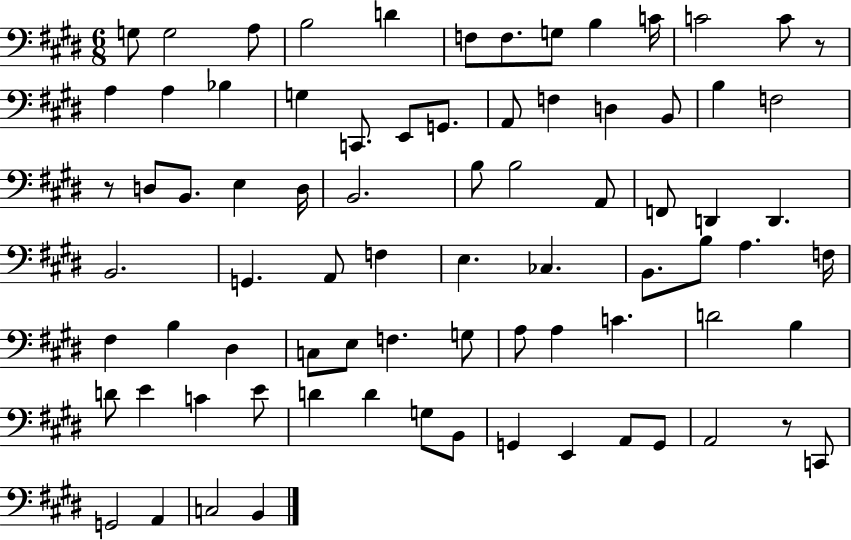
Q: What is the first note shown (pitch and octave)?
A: G3